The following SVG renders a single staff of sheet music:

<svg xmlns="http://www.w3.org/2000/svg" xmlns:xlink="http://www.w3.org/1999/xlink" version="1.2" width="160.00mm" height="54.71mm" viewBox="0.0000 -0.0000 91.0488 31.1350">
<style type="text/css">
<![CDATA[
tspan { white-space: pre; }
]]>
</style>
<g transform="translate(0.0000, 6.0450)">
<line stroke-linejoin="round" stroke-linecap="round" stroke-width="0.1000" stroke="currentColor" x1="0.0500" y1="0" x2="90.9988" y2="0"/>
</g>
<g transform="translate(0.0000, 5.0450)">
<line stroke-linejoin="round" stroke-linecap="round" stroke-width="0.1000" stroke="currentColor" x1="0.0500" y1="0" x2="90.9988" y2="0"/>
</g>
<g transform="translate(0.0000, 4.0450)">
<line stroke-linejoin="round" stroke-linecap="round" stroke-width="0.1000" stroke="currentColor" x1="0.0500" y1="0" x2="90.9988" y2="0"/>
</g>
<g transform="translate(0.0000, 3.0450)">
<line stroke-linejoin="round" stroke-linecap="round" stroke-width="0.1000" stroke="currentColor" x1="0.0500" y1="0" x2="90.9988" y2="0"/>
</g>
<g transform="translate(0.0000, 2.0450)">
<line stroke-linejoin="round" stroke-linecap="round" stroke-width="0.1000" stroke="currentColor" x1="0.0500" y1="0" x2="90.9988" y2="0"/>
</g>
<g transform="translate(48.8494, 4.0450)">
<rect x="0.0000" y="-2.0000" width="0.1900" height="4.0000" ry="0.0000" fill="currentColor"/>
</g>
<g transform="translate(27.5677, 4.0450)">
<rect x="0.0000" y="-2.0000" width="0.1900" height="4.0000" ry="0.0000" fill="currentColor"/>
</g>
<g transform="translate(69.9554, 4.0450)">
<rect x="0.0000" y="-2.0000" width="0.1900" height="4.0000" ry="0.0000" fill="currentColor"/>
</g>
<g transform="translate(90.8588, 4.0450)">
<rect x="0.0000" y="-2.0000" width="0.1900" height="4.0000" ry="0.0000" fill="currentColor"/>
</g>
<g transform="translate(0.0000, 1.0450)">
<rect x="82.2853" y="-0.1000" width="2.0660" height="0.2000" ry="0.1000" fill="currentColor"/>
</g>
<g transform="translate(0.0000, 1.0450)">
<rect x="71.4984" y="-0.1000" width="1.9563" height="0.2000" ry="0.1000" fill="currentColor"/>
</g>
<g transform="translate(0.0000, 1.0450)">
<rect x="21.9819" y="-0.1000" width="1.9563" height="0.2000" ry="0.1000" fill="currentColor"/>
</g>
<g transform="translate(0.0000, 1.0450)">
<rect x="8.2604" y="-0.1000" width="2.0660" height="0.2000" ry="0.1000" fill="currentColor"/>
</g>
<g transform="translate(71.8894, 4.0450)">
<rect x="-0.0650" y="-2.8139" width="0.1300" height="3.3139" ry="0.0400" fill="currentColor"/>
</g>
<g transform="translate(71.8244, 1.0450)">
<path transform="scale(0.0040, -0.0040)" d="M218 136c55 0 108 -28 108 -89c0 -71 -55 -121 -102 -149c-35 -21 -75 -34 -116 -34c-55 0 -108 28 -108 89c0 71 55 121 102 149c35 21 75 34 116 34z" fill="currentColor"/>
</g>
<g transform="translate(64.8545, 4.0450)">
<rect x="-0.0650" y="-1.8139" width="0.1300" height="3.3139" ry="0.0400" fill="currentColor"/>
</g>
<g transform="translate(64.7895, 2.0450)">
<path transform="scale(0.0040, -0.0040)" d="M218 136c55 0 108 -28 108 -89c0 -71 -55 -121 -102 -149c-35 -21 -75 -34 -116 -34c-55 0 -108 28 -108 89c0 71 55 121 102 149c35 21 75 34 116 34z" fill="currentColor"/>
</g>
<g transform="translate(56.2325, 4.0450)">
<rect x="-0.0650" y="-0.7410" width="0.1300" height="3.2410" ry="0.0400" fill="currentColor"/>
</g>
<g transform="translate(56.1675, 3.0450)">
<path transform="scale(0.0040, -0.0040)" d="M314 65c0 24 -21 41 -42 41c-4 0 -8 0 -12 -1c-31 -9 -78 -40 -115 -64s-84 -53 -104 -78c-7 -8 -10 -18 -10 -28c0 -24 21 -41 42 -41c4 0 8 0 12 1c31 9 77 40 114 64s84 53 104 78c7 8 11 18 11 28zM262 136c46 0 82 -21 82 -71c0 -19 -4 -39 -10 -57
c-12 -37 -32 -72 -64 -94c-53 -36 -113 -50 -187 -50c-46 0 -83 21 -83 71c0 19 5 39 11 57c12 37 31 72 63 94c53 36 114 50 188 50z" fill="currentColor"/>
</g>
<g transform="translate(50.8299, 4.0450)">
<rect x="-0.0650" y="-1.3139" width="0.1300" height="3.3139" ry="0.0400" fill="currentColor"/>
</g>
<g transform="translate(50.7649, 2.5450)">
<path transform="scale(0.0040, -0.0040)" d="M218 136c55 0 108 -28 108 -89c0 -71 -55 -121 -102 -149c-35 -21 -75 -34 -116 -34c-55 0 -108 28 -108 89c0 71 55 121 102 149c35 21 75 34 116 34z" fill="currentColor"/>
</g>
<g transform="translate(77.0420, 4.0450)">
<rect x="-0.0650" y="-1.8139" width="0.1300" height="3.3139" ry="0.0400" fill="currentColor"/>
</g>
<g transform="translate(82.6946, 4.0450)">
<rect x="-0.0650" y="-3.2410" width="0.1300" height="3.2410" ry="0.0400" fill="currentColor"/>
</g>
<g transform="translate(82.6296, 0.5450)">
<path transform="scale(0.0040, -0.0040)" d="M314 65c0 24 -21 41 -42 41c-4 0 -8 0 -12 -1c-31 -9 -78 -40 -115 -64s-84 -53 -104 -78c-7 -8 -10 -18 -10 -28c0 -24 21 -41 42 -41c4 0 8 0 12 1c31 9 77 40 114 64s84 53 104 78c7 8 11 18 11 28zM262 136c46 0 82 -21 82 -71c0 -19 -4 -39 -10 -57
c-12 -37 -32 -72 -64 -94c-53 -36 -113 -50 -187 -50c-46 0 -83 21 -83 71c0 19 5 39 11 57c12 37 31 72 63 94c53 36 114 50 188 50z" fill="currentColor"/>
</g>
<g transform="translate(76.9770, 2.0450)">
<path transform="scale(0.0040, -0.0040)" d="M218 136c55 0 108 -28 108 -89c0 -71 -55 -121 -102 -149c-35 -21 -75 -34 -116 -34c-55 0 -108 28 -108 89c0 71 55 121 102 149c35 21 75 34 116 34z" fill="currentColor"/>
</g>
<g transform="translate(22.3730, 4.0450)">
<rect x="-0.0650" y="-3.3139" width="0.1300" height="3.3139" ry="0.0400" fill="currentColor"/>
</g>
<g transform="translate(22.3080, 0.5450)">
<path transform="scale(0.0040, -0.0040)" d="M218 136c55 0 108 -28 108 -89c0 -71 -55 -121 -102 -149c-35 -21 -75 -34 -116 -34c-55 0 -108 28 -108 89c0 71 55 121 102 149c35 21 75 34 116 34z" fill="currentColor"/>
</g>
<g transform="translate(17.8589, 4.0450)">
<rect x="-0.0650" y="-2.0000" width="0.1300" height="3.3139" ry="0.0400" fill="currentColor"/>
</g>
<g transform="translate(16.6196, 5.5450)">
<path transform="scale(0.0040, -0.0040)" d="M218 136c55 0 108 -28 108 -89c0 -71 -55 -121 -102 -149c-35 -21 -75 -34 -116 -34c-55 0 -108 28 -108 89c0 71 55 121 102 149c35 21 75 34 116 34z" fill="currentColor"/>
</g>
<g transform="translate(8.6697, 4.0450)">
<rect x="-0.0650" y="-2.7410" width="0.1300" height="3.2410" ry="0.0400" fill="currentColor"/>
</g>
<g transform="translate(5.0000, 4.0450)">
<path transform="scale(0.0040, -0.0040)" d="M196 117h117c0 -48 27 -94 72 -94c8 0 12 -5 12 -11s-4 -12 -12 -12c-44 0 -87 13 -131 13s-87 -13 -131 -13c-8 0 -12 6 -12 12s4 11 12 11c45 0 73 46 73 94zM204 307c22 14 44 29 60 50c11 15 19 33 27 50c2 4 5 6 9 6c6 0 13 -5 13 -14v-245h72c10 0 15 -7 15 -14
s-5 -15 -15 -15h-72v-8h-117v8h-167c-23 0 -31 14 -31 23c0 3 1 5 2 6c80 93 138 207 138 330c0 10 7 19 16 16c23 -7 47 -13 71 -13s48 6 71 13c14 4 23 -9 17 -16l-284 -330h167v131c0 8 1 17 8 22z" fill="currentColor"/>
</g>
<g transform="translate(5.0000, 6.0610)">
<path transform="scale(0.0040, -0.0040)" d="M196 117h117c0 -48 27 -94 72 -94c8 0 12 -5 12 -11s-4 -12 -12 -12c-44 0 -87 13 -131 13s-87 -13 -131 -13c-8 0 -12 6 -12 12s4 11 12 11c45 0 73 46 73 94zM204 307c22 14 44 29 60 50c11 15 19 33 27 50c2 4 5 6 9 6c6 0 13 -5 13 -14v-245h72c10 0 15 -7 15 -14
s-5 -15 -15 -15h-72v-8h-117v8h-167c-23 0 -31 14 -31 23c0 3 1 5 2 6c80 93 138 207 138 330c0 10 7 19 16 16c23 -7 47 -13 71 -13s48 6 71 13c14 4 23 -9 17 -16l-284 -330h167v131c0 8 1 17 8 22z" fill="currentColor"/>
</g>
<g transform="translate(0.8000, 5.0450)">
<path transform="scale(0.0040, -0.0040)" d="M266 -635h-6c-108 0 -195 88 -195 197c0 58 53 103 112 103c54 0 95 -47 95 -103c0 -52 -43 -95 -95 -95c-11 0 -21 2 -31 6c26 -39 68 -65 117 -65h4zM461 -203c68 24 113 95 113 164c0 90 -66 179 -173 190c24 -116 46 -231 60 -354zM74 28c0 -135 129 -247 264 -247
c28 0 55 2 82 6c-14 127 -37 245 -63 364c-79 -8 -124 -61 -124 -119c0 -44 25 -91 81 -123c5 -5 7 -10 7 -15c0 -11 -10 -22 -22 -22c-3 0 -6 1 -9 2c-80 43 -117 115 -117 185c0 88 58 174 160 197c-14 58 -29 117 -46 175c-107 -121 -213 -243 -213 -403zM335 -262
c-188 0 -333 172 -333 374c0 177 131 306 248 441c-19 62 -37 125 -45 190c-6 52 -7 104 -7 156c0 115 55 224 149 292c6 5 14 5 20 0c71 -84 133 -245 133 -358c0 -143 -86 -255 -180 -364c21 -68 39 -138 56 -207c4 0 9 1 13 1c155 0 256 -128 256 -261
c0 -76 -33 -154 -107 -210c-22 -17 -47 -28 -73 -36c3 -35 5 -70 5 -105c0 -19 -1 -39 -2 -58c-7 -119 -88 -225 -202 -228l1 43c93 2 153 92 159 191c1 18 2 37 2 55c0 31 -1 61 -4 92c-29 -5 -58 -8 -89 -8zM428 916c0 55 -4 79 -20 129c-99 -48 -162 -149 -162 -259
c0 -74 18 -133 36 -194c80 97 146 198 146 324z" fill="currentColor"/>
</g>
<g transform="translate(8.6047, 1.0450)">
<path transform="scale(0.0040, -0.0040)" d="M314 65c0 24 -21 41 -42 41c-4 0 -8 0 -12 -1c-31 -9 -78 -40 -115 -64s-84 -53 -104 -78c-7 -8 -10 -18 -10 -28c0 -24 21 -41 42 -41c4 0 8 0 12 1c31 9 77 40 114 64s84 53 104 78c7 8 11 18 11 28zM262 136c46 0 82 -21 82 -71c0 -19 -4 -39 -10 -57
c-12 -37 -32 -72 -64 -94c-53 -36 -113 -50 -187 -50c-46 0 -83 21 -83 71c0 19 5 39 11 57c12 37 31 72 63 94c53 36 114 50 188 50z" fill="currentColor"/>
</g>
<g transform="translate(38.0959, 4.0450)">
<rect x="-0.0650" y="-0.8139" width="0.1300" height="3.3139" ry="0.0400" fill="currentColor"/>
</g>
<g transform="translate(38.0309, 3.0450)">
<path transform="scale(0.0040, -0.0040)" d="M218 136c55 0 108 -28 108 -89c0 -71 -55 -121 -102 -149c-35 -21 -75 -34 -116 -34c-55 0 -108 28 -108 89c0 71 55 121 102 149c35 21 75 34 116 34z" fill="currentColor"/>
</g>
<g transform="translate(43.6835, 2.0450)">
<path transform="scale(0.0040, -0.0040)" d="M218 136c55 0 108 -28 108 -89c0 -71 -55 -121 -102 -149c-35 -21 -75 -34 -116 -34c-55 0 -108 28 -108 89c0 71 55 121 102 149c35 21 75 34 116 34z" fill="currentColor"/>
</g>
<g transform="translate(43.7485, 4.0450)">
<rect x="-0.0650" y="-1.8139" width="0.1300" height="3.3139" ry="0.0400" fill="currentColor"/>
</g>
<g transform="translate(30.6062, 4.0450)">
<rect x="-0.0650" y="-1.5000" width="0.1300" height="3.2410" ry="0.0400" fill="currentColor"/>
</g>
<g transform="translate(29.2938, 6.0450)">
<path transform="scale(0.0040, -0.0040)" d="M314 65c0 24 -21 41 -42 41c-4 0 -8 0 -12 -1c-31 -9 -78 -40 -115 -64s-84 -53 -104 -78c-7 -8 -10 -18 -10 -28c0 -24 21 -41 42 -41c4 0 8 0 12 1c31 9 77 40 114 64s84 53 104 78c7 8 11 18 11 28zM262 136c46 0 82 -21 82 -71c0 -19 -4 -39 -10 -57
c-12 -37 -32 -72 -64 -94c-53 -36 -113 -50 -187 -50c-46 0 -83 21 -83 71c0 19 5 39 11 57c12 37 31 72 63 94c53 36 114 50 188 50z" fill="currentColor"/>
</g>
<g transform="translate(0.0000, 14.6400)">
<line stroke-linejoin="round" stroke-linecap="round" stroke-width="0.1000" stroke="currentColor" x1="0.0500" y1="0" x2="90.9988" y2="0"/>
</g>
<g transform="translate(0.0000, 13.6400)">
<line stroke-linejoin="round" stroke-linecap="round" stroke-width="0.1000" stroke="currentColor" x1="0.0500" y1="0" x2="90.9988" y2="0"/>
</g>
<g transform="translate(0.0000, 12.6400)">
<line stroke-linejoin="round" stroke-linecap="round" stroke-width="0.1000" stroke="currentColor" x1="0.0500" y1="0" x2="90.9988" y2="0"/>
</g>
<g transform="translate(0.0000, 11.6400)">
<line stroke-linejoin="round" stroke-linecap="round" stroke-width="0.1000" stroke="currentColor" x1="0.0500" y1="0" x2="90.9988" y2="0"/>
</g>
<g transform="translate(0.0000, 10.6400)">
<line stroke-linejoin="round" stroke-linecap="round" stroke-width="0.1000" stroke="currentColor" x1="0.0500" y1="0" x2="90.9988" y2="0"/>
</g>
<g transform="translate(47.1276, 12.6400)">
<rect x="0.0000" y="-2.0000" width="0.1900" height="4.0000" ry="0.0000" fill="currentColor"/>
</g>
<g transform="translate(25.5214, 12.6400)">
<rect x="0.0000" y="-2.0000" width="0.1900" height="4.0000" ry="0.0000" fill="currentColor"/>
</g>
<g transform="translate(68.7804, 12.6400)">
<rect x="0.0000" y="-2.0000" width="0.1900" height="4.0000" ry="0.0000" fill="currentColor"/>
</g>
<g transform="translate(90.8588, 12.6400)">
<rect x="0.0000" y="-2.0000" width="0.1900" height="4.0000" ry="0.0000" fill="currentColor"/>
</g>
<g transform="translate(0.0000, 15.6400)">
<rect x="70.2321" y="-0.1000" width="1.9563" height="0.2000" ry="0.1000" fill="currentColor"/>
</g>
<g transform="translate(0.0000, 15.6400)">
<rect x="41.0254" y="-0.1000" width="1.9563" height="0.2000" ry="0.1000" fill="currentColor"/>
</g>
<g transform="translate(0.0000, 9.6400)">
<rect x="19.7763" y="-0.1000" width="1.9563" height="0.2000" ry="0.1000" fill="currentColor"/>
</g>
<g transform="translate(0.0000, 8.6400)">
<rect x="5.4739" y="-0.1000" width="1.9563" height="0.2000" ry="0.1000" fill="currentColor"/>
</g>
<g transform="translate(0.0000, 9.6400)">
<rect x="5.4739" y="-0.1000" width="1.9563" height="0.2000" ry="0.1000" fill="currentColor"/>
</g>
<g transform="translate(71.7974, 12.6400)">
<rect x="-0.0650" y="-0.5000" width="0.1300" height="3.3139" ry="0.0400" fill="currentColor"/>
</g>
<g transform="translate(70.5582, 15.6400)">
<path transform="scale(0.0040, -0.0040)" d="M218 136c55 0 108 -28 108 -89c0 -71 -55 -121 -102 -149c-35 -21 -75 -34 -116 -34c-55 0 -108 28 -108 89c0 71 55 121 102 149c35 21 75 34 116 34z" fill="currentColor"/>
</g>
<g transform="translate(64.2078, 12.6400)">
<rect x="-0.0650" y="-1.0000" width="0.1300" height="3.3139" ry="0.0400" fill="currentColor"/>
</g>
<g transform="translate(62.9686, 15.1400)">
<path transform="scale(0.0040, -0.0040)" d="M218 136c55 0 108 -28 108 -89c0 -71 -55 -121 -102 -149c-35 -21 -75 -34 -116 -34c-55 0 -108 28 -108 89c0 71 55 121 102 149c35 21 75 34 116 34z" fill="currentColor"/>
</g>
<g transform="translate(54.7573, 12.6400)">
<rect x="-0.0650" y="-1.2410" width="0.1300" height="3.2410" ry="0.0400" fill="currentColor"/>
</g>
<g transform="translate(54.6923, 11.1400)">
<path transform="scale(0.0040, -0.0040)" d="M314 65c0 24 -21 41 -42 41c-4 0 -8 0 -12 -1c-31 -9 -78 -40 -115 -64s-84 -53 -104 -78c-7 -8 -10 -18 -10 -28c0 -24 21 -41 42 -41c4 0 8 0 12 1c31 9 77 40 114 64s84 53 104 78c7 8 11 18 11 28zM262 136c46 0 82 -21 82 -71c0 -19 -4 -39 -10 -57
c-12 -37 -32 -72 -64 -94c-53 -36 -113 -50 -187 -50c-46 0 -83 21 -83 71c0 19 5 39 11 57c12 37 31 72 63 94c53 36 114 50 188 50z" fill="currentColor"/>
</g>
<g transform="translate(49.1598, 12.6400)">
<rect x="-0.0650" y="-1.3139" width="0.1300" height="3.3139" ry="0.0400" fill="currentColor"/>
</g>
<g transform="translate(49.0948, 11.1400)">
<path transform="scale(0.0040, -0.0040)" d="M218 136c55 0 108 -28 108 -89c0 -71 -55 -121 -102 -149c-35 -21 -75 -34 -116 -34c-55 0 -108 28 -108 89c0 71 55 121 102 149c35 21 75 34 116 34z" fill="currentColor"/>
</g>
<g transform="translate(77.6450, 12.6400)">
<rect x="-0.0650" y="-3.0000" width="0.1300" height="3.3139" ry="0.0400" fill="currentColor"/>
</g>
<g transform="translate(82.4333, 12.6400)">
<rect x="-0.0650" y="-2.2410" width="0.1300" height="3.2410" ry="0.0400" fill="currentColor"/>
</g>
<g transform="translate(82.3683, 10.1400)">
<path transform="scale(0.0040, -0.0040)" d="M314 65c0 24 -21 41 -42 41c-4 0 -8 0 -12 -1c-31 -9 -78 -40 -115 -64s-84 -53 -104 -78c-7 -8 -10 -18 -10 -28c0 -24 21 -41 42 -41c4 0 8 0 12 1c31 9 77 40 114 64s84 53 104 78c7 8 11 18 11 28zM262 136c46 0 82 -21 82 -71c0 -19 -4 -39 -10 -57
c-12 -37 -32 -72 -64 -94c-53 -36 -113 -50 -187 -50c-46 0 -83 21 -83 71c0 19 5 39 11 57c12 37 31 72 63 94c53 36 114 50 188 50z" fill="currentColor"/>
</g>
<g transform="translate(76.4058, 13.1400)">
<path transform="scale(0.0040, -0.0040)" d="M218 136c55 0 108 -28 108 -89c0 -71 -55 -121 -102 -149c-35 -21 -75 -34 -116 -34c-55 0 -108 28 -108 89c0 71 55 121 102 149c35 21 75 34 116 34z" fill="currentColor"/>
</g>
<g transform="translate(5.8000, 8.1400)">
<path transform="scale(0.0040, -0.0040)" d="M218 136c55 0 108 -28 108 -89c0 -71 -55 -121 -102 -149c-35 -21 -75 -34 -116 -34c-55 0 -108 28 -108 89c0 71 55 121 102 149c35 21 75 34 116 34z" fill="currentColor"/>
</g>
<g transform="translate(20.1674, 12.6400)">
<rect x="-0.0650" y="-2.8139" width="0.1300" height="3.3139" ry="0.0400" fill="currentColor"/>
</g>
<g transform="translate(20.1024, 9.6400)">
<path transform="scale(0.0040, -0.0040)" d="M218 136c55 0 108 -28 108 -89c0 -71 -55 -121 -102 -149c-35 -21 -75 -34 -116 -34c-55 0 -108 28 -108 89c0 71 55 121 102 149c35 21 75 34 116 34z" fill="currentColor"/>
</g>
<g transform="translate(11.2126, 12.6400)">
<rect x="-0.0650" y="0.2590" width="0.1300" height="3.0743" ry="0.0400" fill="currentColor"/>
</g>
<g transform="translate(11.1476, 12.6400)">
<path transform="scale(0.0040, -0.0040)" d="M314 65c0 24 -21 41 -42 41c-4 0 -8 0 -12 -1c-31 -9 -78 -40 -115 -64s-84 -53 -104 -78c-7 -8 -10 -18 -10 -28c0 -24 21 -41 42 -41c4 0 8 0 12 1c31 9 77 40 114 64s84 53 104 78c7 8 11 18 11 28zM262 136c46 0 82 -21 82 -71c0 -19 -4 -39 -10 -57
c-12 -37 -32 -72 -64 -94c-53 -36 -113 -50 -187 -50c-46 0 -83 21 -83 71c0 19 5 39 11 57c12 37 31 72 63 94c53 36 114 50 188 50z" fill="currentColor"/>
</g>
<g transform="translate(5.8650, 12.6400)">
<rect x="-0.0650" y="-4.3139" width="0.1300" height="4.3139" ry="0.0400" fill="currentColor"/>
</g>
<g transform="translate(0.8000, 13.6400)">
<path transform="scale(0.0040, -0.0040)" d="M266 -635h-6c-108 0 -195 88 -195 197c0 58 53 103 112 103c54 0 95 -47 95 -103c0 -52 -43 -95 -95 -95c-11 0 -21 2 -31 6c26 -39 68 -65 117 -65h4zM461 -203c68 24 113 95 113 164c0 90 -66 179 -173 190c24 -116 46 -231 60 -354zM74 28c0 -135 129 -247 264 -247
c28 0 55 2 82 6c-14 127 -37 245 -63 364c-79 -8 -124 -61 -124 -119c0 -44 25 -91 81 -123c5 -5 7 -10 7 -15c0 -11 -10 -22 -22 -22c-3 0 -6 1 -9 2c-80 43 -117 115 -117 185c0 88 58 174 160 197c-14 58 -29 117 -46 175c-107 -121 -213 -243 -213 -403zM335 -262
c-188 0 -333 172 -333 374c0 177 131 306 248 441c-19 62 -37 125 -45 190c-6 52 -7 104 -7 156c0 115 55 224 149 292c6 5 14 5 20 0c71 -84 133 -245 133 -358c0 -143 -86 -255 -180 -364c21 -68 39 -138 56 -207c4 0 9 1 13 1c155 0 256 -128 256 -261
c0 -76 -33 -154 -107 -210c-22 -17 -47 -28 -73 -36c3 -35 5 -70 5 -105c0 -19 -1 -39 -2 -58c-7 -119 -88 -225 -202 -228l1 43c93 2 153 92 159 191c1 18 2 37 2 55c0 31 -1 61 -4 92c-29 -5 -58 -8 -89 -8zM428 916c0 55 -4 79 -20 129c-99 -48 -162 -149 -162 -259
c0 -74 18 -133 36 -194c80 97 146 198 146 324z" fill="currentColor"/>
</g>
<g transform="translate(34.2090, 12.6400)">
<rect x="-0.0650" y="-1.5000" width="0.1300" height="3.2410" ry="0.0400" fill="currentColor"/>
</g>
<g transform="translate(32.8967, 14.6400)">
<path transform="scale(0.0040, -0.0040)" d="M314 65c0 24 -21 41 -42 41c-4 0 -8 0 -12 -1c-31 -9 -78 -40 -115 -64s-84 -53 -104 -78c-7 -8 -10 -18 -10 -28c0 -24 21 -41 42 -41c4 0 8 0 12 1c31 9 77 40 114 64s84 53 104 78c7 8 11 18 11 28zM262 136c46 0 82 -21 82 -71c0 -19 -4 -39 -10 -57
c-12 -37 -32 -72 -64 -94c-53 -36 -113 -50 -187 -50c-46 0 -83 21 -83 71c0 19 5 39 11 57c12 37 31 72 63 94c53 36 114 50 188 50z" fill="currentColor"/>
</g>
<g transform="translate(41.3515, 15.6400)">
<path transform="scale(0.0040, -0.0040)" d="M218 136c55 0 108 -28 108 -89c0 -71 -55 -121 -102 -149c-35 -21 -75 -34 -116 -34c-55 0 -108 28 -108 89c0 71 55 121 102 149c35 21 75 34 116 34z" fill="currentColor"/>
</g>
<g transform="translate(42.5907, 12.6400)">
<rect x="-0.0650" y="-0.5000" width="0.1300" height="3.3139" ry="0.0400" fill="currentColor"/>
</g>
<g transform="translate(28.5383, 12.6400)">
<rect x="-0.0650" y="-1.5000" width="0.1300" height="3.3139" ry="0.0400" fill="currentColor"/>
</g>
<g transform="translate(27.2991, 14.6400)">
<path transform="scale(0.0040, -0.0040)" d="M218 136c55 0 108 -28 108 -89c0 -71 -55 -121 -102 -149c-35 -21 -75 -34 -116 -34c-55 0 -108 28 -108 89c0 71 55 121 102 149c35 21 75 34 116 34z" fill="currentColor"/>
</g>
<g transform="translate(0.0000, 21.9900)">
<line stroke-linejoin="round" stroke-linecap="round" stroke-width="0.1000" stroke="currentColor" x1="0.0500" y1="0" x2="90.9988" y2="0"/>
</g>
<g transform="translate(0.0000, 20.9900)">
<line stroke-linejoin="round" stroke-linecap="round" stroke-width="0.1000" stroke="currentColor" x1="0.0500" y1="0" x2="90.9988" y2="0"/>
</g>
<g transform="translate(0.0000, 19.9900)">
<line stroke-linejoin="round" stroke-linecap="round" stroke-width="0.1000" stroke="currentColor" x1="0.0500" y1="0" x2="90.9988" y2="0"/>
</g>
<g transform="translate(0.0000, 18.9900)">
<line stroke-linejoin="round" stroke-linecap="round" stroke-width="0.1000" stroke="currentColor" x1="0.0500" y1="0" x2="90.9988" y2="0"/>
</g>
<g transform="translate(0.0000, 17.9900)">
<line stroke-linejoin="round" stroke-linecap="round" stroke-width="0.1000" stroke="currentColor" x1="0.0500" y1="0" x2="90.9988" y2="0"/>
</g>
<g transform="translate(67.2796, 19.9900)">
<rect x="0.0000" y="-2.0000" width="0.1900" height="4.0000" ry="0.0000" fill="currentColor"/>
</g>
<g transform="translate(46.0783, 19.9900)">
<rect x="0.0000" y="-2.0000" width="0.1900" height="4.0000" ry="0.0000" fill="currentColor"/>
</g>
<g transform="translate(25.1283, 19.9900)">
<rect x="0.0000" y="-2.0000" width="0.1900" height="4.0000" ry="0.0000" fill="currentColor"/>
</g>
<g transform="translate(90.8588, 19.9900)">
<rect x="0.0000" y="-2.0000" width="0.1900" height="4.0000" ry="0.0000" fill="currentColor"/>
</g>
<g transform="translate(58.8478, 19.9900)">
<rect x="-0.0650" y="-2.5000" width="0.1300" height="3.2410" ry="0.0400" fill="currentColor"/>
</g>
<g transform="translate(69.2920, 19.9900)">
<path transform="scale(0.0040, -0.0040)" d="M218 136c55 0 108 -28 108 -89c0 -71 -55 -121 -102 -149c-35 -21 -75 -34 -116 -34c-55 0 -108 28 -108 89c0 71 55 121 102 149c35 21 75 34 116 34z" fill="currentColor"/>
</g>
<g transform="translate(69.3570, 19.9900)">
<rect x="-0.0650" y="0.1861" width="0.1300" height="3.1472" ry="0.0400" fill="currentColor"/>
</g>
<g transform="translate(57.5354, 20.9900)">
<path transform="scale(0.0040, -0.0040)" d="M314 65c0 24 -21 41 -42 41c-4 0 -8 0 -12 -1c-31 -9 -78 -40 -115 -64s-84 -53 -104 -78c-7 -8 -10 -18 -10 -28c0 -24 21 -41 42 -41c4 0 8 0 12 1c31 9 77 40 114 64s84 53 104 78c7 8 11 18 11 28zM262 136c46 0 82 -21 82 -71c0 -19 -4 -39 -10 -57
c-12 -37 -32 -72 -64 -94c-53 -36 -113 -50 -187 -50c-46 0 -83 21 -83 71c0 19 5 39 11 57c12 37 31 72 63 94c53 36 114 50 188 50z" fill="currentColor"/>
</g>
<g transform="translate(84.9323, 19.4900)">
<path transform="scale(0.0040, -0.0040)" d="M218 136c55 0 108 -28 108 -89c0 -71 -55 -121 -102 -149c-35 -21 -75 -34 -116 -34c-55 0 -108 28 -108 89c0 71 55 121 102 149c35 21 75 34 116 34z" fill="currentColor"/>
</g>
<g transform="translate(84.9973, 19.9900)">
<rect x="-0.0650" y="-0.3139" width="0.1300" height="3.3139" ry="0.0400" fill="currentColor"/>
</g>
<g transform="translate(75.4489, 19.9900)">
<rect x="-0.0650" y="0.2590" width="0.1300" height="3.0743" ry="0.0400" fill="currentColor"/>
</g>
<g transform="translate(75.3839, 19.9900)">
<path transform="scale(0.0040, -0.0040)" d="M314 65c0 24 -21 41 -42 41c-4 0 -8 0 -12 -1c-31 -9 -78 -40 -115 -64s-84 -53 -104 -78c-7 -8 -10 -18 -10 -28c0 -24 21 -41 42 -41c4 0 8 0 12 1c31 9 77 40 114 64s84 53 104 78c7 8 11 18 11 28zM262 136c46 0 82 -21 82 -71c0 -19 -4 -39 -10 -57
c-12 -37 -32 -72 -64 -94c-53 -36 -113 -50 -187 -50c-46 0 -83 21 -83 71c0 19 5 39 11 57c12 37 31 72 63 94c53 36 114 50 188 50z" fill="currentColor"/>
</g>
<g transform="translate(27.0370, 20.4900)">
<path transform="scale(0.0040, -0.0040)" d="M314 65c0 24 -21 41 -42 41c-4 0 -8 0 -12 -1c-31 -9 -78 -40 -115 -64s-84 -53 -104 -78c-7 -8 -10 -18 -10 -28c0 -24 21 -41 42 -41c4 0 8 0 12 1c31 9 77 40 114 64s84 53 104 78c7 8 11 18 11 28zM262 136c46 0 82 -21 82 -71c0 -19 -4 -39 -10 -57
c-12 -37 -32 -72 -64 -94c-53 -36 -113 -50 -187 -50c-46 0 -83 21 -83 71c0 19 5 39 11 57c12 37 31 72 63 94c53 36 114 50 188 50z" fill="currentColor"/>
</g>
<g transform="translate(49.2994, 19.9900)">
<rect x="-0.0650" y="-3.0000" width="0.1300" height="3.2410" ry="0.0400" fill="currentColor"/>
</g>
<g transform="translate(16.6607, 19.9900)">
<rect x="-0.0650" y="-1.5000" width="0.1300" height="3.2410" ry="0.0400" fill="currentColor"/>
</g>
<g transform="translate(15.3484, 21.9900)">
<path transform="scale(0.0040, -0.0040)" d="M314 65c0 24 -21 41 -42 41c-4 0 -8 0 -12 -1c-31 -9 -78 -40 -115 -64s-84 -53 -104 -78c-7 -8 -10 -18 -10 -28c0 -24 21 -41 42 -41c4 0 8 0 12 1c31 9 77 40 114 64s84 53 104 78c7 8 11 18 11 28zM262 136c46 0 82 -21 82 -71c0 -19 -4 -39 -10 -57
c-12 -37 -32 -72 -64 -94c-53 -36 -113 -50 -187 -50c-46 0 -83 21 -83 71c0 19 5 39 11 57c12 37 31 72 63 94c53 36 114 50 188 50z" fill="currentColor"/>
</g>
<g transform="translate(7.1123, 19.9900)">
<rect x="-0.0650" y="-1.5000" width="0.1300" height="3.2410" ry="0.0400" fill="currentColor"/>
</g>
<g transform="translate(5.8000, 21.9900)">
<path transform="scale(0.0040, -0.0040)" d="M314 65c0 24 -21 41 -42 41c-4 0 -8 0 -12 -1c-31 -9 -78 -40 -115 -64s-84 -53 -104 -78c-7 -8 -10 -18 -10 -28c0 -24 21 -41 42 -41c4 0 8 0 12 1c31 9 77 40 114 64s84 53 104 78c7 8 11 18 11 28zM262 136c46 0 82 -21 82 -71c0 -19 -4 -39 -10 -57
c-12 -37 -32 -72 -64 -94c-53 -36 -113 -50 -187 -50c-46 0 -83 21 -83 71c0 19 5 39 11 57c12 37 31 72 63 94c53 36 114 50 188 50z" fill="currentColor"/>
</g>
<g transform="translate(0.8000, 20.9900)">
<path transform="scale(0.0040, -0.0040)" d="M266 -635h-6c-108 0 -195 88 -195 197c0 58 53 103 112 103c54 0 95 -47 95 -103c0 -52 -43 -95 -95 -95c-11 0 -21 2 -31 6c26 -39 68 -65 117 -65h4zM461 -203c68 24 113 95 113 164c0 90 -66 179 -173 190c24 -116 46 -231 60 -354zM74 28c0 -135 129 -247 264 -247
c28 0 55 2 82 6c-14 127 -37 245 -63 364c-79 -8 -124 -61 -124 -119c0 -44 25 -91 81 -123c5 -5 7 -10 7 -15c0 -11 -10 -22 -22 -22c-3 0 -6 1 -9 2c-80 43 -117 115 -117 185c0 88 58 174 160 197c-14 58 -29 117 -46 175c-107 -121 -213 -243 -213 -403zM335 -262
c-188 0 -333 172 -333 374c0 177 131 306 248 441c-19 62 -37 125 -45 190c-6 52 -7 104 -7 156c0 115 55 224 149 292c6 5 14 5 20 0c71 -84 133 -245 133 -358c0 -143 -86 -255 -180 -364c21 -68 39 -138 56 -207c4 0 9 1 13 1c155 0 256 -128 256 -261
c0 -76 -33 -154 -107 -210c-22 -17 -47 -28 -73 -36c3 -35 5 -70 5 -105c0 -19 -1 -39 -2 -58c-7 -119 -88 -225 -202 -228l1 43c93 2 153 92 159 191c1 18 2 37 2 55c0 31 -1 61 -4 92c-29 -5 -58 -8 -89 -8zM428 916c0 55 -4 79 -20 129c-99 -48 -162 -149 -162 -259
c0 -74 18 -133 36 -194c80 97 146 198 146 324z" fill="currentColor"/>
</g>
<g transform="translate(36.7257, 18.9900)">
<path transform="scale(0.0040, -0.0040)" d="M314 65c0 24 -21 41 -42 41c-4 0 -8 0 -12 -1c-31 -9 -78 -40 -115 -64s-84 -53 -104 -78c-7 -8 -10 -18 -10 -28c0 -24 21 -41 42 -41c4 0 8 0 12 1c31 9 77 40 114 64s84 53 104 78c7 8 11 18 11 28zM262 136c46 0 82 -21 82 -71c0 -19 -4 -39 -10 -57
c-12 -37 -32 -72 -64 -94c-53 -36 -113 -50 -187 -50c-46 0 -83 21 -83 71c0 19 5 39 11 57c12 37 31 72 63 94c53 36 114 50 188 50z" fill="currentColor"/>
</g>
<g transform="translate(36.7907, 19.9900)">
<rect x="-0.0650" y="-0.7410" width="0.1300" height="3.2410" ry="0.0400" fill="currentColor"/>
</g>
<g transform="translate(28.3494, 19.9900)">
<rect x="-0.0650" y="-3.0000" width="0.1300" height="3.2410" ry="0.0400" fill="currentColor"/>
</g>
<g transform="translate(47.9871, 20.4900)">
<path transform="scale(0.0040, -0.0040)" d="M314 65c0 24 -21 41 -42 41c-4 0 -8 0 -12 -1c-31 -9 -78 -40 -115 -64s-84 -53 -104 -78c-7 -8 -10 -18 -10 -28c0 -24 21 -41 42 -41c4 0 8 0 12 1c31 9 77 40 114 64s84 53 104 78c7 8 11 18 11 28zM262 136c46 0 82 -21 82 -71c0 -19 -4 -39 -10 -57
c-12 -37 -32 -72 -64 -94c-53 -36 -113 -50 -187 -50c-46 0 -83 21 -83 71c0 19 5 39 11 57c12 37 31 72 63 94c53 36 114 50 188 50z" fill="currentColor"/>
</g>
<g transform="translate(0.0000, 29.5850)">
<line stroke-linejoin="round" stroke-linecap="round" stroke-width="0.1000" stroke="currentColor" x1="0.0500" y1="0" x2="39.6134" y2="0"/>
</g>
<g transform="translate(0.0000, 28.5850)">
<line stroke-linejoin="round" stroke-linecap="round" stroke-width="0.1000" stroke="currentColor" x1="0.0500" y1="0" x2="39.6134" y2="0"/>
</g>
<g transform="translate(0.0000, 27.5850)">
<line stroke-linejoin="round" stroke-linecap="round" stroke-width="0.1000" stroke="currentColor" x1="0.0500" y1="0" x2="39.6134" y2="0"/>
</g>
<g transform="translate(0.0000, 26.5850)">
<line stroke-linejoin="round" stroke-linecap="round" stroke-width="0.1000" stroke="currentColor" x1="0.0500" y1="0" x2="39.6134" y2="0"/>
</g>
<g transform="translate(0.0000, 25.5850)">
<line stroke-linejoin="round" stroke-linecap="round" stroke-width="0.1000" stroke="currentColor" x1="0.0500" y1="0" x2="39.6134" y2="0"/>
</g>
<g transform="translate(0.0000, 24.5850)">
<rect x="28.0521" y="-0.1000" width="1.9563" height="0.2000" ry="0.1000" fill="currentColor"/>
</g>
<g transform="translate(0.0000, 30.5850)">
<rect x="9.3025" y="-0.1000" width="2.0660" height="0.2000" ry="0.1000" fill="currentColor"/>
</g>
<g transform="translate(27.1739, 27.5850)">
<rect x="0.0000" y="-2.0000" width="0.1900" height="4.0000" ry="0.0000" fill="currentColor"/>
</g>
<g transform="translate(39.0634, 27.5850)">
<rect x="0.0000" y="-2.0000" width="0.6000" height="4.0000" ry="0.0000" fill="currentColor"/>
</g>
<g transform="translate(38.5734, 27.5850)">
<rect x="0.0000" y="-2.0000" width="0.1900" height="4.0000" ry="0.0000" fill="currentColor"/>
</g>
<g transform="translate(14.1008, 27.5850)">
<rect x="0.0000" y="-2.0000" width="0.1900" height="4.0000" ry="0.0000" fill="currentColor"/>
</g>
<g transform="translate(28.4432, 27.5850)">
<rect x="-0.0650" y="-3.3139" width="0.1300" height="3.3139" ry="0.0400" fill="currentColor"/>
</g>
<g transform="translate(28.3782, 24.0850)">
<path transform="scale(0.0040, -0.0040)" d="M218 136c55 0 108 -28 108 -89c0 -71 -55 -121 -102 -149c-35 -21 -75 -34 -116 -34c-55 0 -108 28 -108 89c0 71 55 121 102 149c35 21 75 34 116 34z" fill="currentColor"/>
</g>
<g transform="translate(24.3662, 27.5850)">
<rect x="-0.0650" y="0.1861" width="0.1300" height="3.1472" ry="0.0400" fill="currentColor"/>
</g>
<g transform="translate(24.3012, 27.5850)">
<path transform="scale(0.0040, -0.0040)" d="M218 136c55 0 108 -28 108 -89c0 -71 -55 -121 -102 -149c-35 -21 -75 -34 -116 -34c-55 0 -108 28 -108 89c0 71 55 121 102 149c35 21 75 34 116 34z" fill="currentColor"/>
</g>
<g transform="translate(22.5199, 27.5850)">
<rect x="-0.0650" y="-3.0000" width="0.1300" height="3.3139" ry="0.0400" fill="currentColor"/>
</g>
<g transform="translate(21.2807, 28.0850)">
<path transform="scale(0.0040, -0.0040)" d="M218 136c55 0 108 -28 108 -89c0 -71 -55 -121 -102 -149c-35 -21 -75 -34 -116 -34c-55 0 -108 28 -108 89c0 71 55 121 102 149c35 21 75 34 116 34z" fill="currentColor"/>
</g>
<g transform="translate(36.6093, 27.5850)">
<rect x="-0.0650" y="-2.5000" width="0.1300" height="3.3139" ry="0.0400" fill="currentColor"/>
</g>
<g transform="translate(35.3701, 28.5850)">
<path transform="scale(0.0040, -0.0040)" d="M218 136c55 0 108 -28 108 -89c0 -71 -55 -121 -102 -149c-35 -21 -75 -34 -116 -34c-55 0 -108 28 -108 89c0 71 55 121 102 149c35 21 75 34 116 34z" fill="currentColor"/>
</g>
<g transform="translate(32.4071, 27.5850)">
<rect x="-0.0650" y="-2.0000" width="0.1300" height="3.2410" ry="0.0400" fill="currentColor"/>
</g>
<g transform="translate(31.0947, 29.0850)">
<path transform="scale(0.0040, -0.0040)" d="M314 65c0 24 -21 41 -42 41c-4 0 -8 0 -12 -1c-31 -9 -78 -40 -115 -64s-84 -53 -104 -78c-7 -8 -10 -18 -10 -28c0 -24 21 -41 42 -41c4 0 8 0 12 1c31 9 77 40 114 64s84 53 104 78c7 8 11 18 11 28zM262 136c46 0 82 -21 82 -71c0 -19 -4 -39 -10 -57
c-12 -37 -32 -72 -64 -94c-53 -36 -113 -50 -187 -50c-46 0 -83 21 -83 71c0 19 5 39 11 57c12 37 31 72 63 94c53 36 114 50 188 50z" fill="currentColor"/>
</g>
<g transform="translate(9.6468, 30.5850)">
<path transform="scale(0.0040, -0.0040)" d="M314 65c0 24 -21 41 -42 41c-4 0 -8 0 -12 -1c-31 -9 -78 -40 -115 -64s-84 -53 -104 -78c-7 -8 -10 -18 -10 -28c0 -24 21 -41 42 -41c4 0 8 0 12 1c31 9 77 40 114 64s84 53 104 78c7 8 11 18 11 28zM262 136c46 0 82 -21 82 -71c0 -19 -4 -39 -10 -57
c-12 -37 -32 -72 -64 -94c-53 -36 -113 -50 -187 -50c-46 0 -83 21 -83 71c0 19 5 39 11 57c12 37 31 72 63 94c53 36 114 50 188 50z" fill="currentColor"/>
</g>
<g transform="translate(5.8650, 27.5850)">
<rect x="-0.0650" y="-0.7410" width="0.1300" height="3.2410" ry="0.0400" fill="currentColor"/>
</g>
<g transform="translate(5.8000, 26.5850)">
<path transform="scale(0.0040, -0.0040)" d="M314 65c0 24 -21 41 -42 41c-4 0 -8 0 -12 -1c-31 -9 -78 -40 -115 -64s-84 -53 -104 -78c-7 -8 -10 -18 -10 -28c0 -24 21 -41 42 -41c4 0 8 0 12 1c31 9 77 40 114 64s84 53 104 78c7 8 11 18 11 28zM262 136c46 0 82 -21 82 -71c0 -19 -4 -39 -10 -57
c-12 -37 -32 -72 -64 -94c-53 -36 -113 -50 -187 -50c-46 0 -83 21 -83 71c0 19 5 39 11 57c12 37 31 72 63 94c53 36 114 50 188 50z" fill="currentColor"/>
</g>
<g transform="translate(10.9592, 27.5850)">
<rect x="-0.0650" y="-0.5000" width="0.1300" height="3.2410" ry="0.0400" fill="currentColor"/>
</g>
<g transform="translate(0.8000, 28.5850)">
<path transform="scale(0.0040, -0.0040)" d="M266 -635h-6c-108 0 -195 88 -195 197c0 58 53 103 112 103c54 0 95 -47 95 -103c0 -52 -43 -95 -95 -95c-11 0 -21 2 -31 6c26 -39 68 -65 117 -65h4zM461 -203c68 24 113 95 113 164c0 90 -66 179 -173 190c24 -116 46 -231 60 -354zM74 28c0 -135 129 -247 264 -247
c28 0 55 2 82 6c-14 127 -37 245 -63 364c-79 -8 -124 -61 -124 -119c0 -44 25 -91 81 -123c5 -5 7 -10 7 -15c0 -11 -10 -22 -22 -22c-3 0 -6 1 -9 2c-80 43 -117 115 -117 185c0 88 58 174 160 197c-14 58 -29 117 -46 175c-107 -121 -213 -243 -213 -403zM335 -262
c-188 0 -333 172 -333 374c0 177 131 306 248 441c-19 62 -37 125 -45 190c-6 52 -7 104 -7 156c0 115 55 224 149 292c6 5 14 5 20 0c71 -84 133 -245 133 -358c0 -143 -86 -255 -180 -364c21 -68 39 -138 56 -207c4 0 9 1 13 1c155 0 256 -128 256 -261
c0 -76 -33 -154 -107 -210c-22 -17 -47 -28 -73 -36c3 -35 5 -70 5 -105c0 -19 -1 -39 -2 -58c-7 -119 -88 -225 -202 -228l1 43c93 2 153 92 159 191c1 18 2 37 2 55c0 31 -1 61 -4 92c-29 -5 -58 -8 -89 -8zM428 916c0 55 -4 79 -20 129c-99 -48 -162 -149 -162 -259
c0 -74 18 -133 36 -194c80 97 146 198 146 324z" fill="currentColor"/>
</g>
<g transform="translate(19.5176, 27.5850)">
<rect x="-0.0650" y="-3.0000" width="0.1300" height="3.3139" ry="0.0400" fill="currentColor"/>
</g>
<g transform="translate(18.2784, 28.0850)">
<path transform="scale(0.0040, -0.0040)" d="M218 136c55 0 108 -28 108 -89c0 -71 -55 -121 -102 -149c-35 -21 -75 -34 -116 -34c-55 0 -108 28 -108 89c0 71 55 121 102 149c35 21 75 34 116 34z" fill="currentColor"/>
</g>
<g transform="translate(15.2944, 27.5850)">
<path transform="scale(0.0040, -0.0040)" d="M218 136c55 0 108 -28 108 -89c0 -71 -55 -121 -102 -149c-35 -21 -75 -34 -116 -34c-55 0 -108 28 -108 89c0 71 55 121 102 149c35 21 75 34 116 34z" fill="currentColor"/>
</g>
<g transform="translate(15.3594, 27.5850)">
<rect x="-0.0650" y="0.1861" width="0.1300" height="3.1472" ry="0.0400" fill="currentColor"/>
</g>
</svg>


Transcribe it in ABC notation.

X:1
T:
M:4/4
L:1/8
K:C
a4 F2 b2 | E4 d2 f2 | e2 d4 f2 | a2 f2 b4 |
d'2 B4 a2 | E2 E4 C2 | e2 e4 D2 | C2 A2 g4 |
E4 E4 | A4 d4 | A4 G4 | B2 B4 c2 |
d4 C4 | B2 A2 A2 B2 | b2 F4 G2 |]